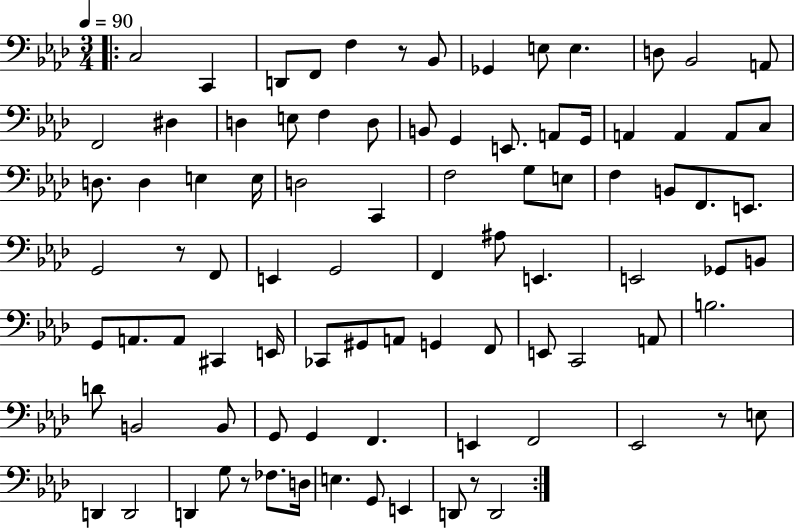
X:1
T:
M:3/4
L:1/8
Q:1/4=90
K:Ab clef=bass
|: C,4 C,,2 | =D,, F,, F,2 z B,, | _G,,2 =E, =E,3 | =D, B,,4 =A,, |
F,,4 ^D,2 | =D,2 =E, F,2 =D, | =B,, G,,2 =E,,3/2 =A,, G,,/2 | =A,,2 =A,,2 =A,, C, |
=D,3/2 =D,2 =E,2 =E,/2 | =D,4 C,,2 | F,4 G, =E, | F,2 =B,, F,,3/2 =E,,3/2 |
G,,4 z F,, | =E,,2 G,,4 | F,,2 ^A, =E,,3 | =E,,4 _G,, =B,, |
G,, =A,,3/2 =A,, ^C,,2 =E,,/2 | _C,, ^G,, =A,, =G,,2 F,, | =E,, C,,4 =A,, | =B,6 |
=D =B,,4 =B,, | G,, G,,2 F,,3 | =E,,2 F,,4 | E,,4 z =E, |
=D,,2 =D,,4 | =D,,2 G, z _F,3/2 =D,/2 | =E,3 G,, =E,,2 | =D,, z =D,,4 :|